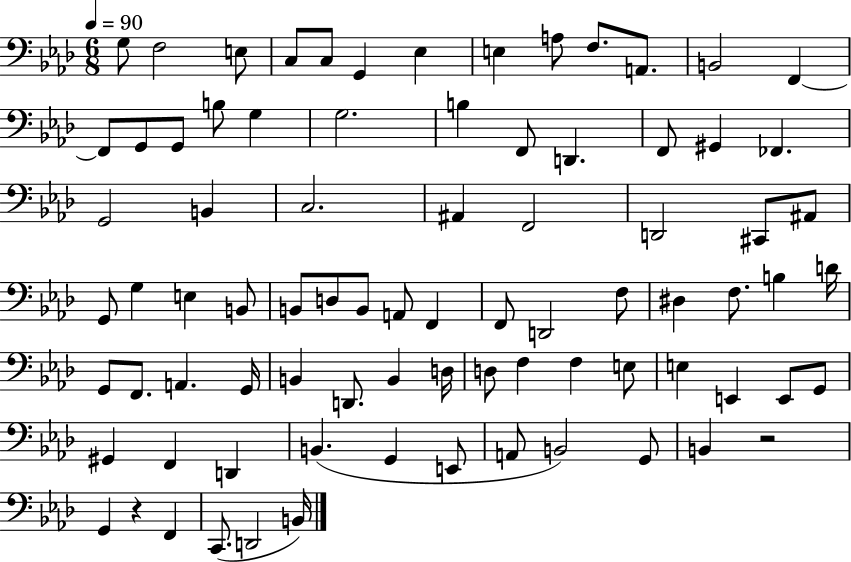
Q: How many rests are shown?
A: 2